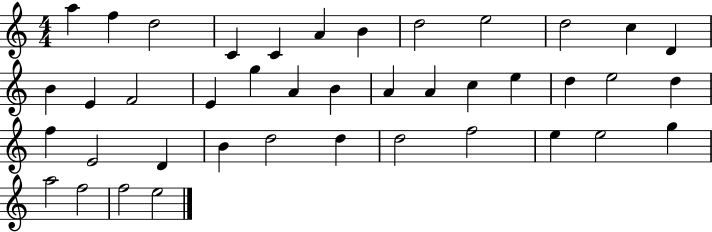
X:1
T:
M:4/4
L:1/8
K:C
a2 f2 d4 | C2 C2 A2 B2 | d4 e4 | d4 c2 D2 |
B2 E2 F4 | E2 g2 A2 B2 | A2 A2 c2 e2 | d2 e4 d2 |
f2 E4 D2 | B2 d4 d2 | d4 f4 | e2 e4 g2 |
a4 f4 | f4 e4 |]